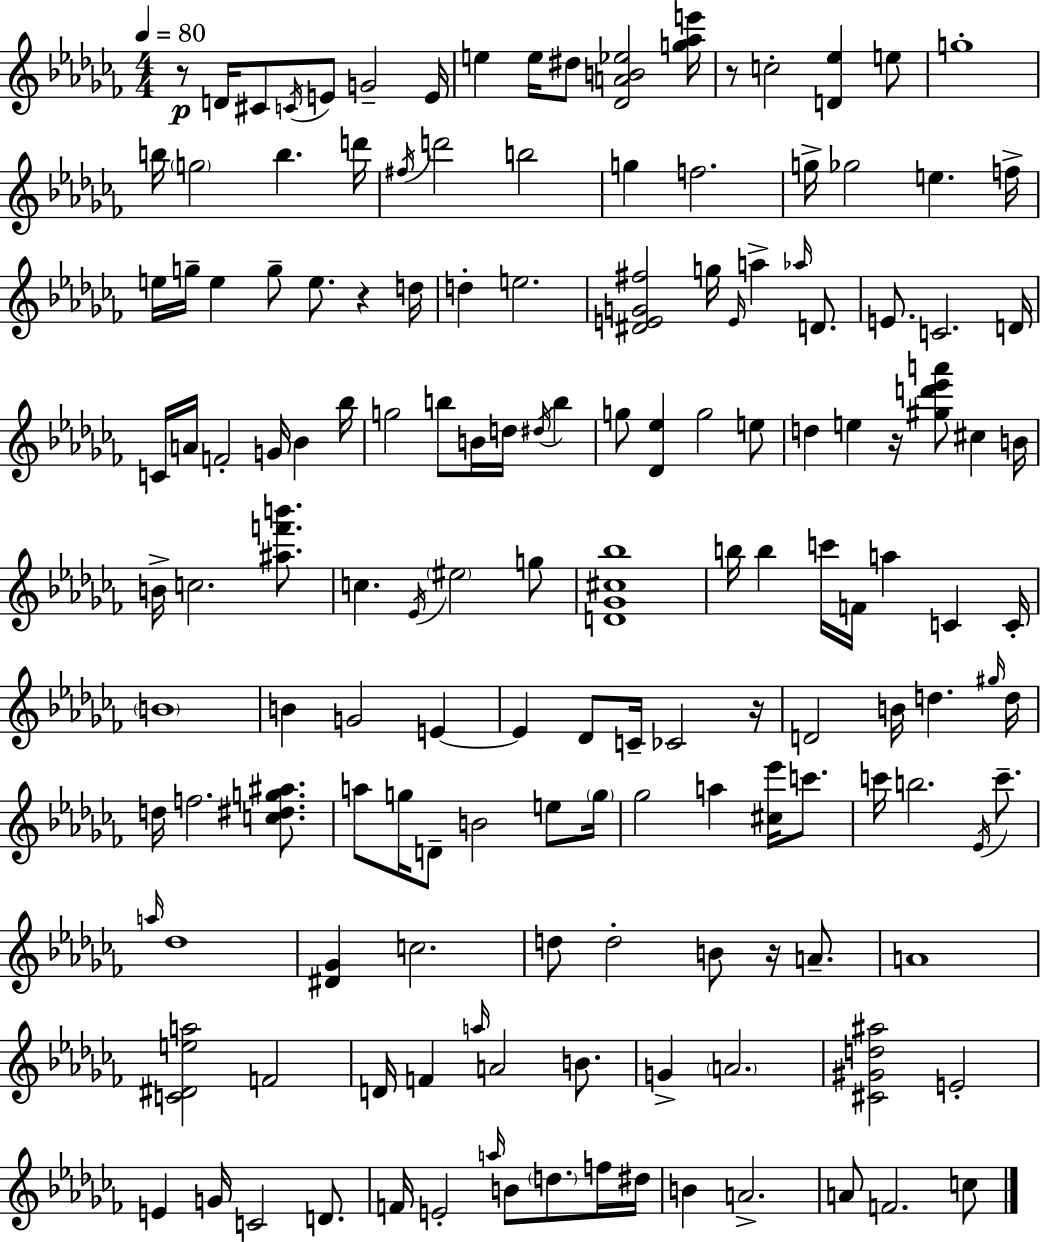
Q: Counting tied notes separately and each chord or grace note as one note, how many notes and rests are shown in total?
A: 153